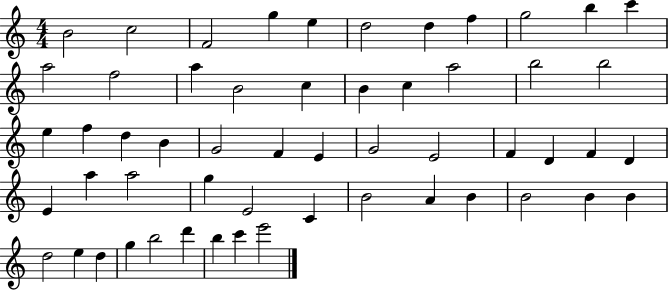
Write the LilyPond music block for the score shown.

{
  \clef treble
  \numericTimeSignature
  \time 4/4
  \key c \major
  b'2 c''2 | f'2 g''4 e''4 | d''2 d''4 f''4 | g''2 b''4 c'''4 | \break a''2 f''2 | a''4 b'2 c''4 | b'4 c''4 a''2 | b''2 b''2 | \break e''4 f''4 d''4 b'4 | g'2 f'4 e'4 | g'2 e'2 | f'4 d'4 f'4 d'4 | \break e'4 a''4 a''2 | g''4 e'2 c'4 | b'2 a'4 b'4 | b'2 b'4 b'4 | \break d''2 e''4 d''4 | g''4 b''2 d'''4 | b''4 c'''4 e'''2 | \bar "|."
}